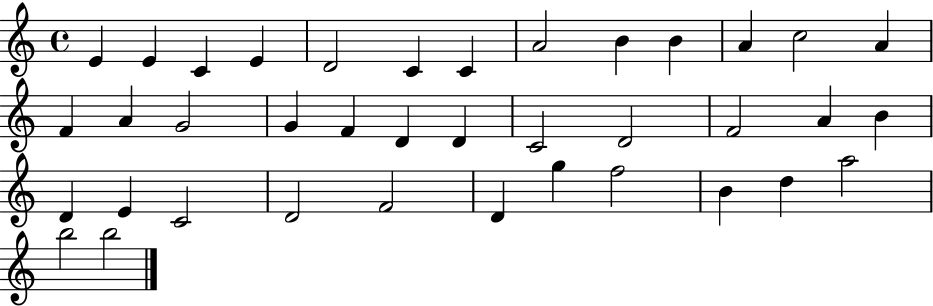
E4/q E4/q C4/q E4/q D4/h C4/q C4/q A4/h B4/q B4/q A4/q C5/h A4/q F4/q A4/q G4/h G4/q F4/q D4/q D4/q C4/h D4/h F4/h A4/q B4/q D4/q E4/q C4/h D4/h F4/h D4/q G5/q F5/h B4/q D5/q A5/h B5/h B5/h